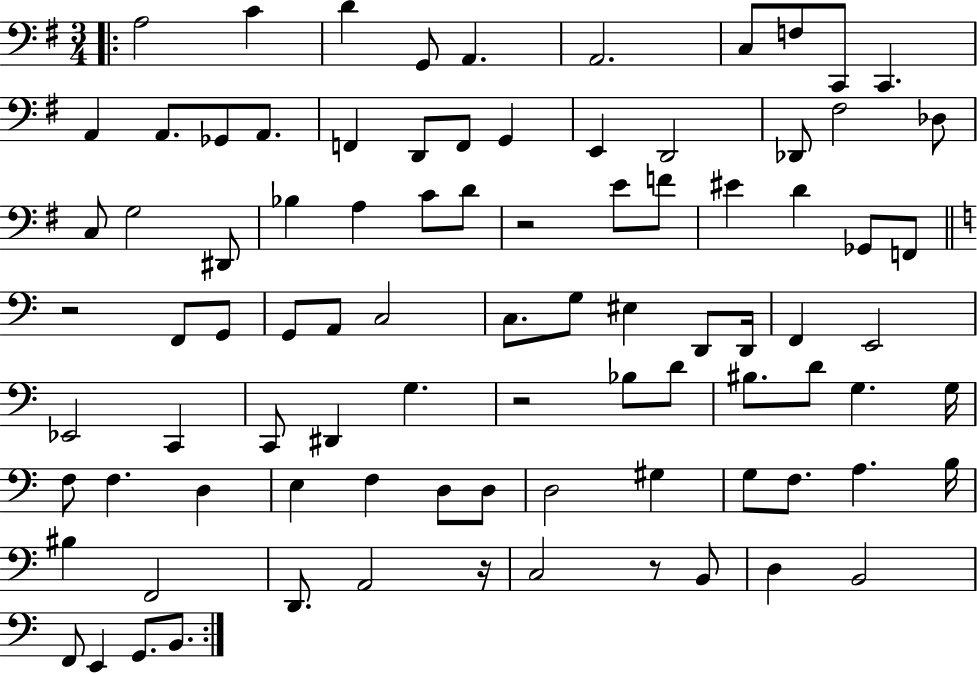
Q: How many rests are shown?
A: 5